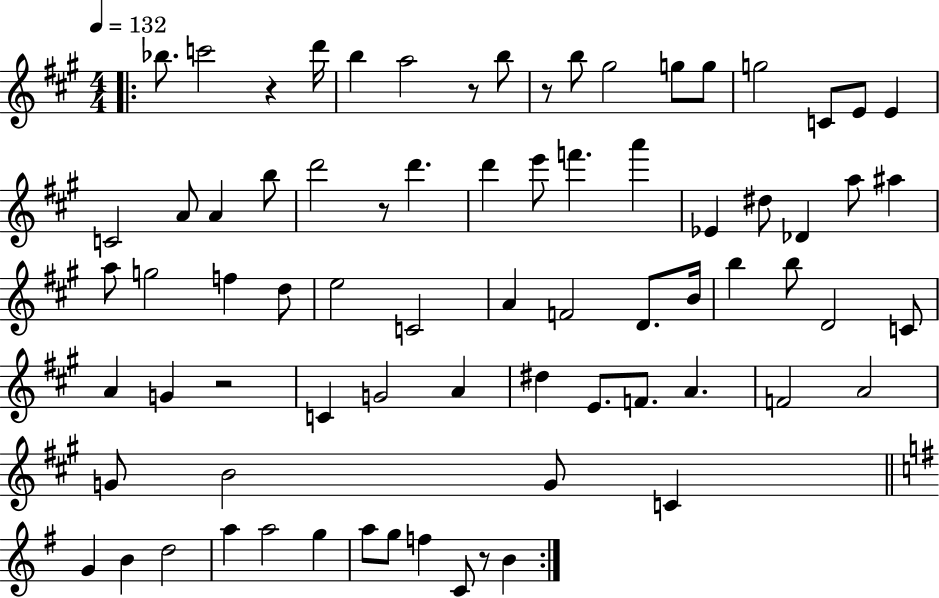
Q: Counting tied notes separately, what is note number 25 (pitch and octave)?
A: Eb4